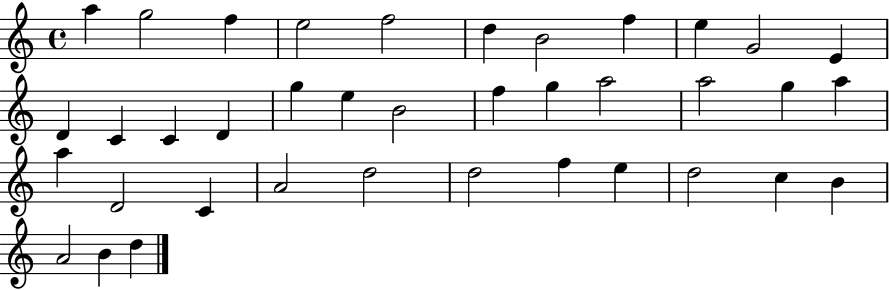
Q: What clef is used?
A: treble